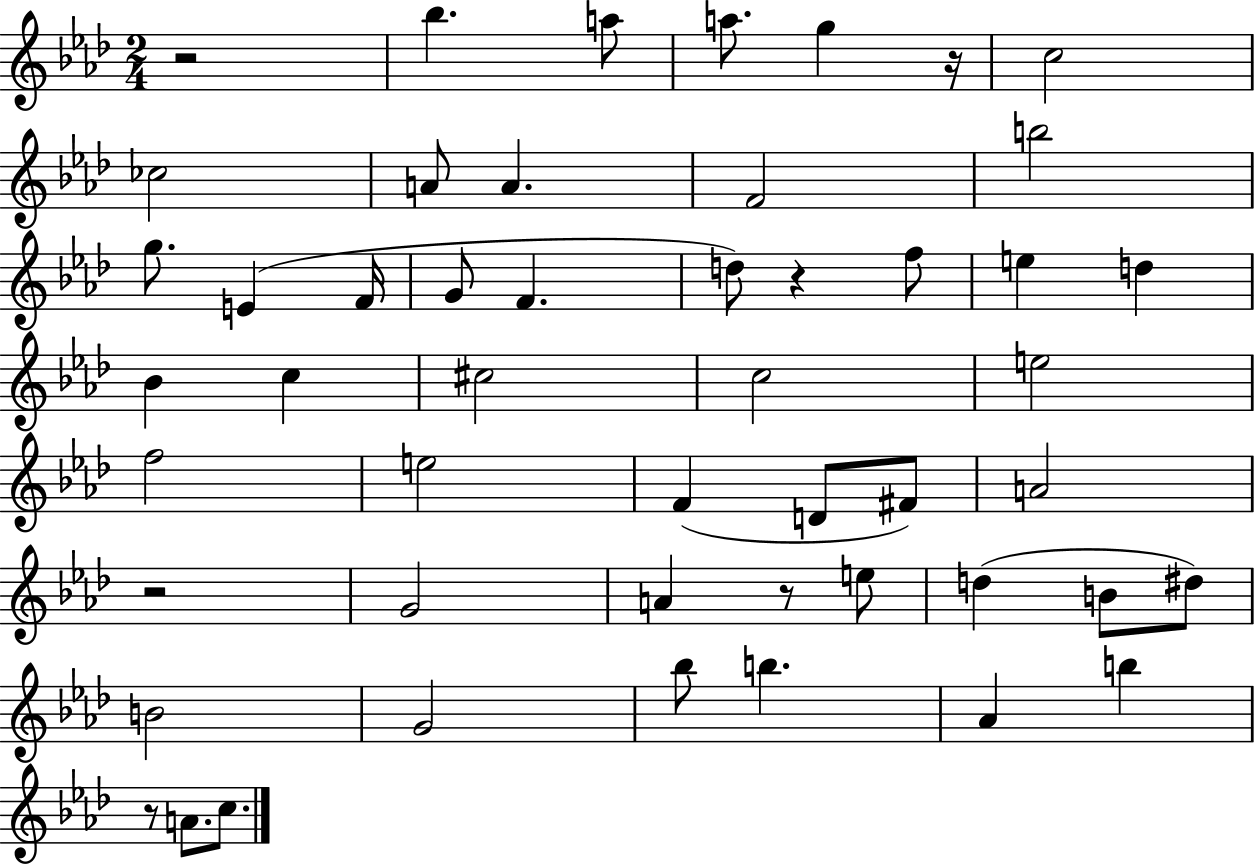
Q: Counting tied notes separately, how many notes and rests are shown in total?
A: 50